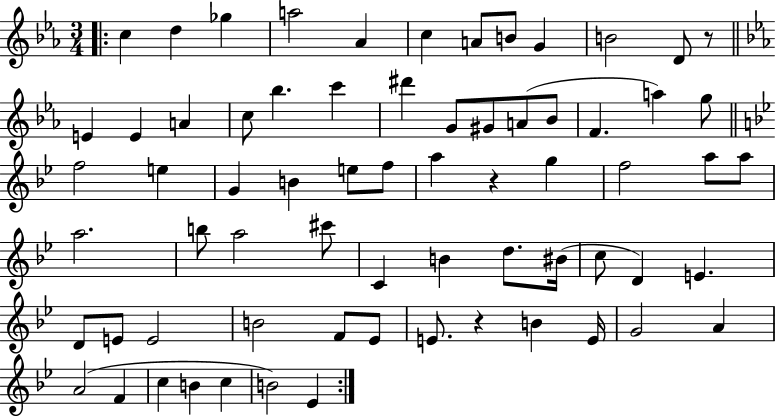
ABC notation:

X:1
T:
M:3/4
L:1/8
K:Eb
|: c2 d2 _g2 | =a4 _A2 | c2 =A =B G2 | =B4 D z ||
K:Cm
=E2 =E2 =A2 | c b3 c'2 | ^d'2 G ^G (=A B | F3 =a2) g ||
K:Bb
f4 =e2 | G2 =B2 =e f | a2 z2 g2 | f4 a a |
a6 | =b a4 ^c' | C2 =B2 d3/2 (^B/2 | c D2) =E3 |
D =E =E4 | =B4 F E | =E3/2 z2 =B2 =E/2 | G4 A2 |
(A4 F2 | c2 =B2 c2 | =B4) E2 :|